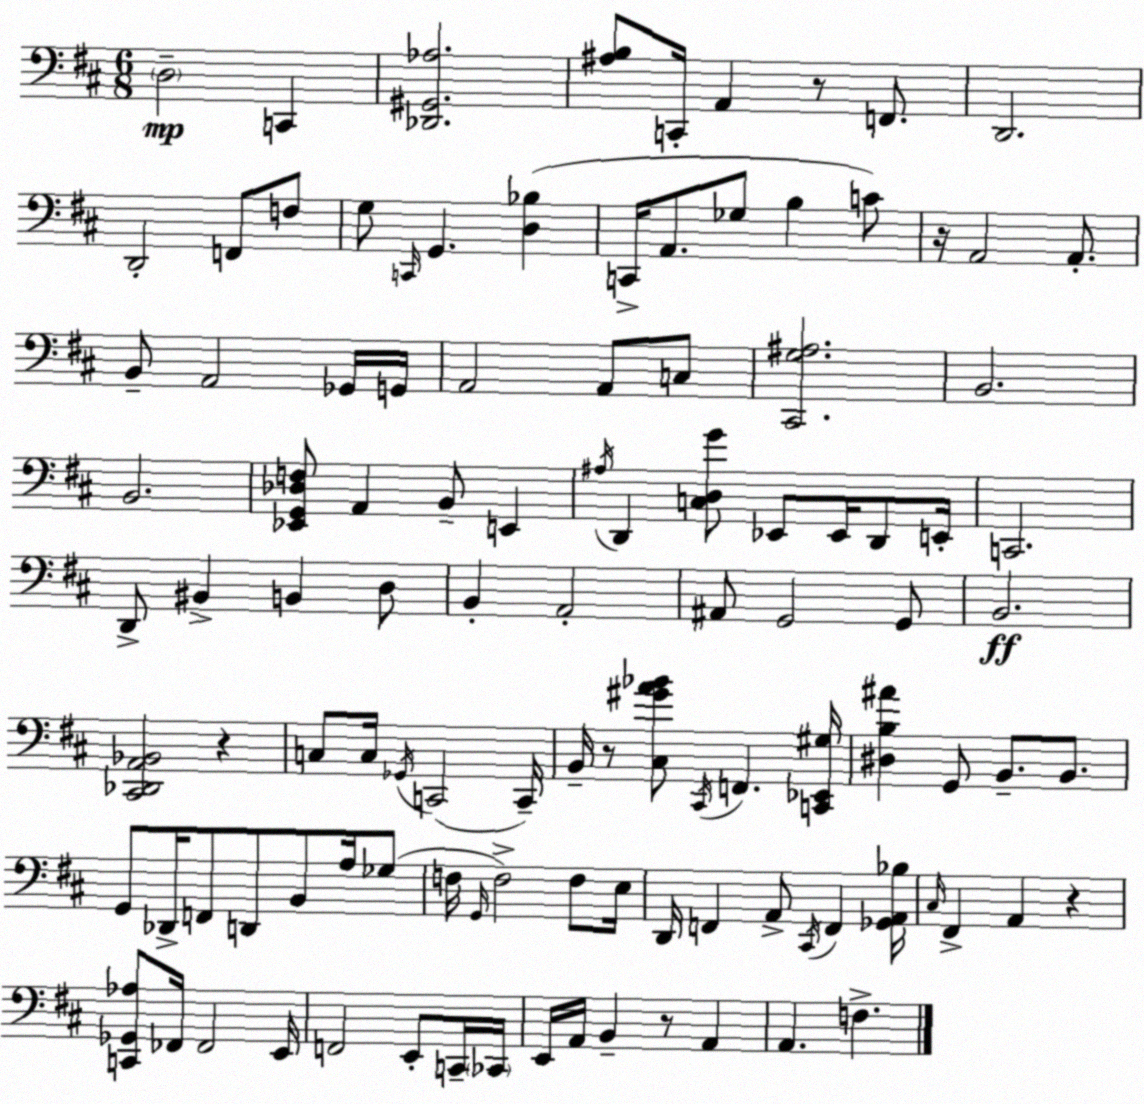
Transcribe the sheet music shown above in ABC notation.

X:1
T:
M:6/8
L:1/8
K:D clef=bass
!mp!!tenuto!D,4 =C,,2 | [_D,,^G,,_A,]6 | [^A,B,] .=C,,/2 =A,,2 z =F,,3/2 | D,,6 |
.D,,4 =F,, =F, | G, {=C,,/2} G,,3 ([D,_B,]2 | !accent!=C,,/2 A,,3/2 _G, B,2 =C) | z/2 A,,4 .A,,3/2 |
!tenuto!B,, A,,4 _G,,/2 =G,,/2 | A,,4 A,, =C, | [C,,G,^A,]6 | B,,6 |
B,,6 | [_E,,G,,_D,=F,] A,,2 !tenuto!B,, =E,,2 | {/^A,/2} D,,2 [=C,D,G] _E,, _E,,/2 D,, .=E,,/2 | =C,,6 |
!accent!D,, !accent!^B,,2 =B,,2 D, | .B,,2 .A,,4 | ^A,, G,,4 G,, | !ff!B,,6 |
[C,,_D,,A,,_B,,]4 z2 | =C, =C,/2 {/_G,,/2} (=C,,4 !tenuto!=C,,/2) | !tenuto!B,,/2 z [C,^GA_B] {/C,,/2} =F,,3 [=C,,_E,,^G,]/2 | [^D,B,^A]2 G,, !tenuto!B,,3/2 B,,3/2 |
G,, !accent!_D,,/2 =F,, =D,, B,, A,/2 (_G, | =F,/2 {G,,/2} !accent!=F,4) =F, E,/2 | D,,/2 =F,,2 !accent!A,, {/C,,/2} =F,,2 [_G,,A,,_B,]/2 | {C,/2} !accent!F,,2 A,,2 z2 |
[=C,,_G,,_A,] _F,,/2 _F,,4 E,,/2 | =F,,4 .E,, !tenuto!=C,,/2 _C,,/2 | E,,/2 A,,/2 !tenuto!B,,2 z A,,2 | A,,3 !accent!=F,3 |]